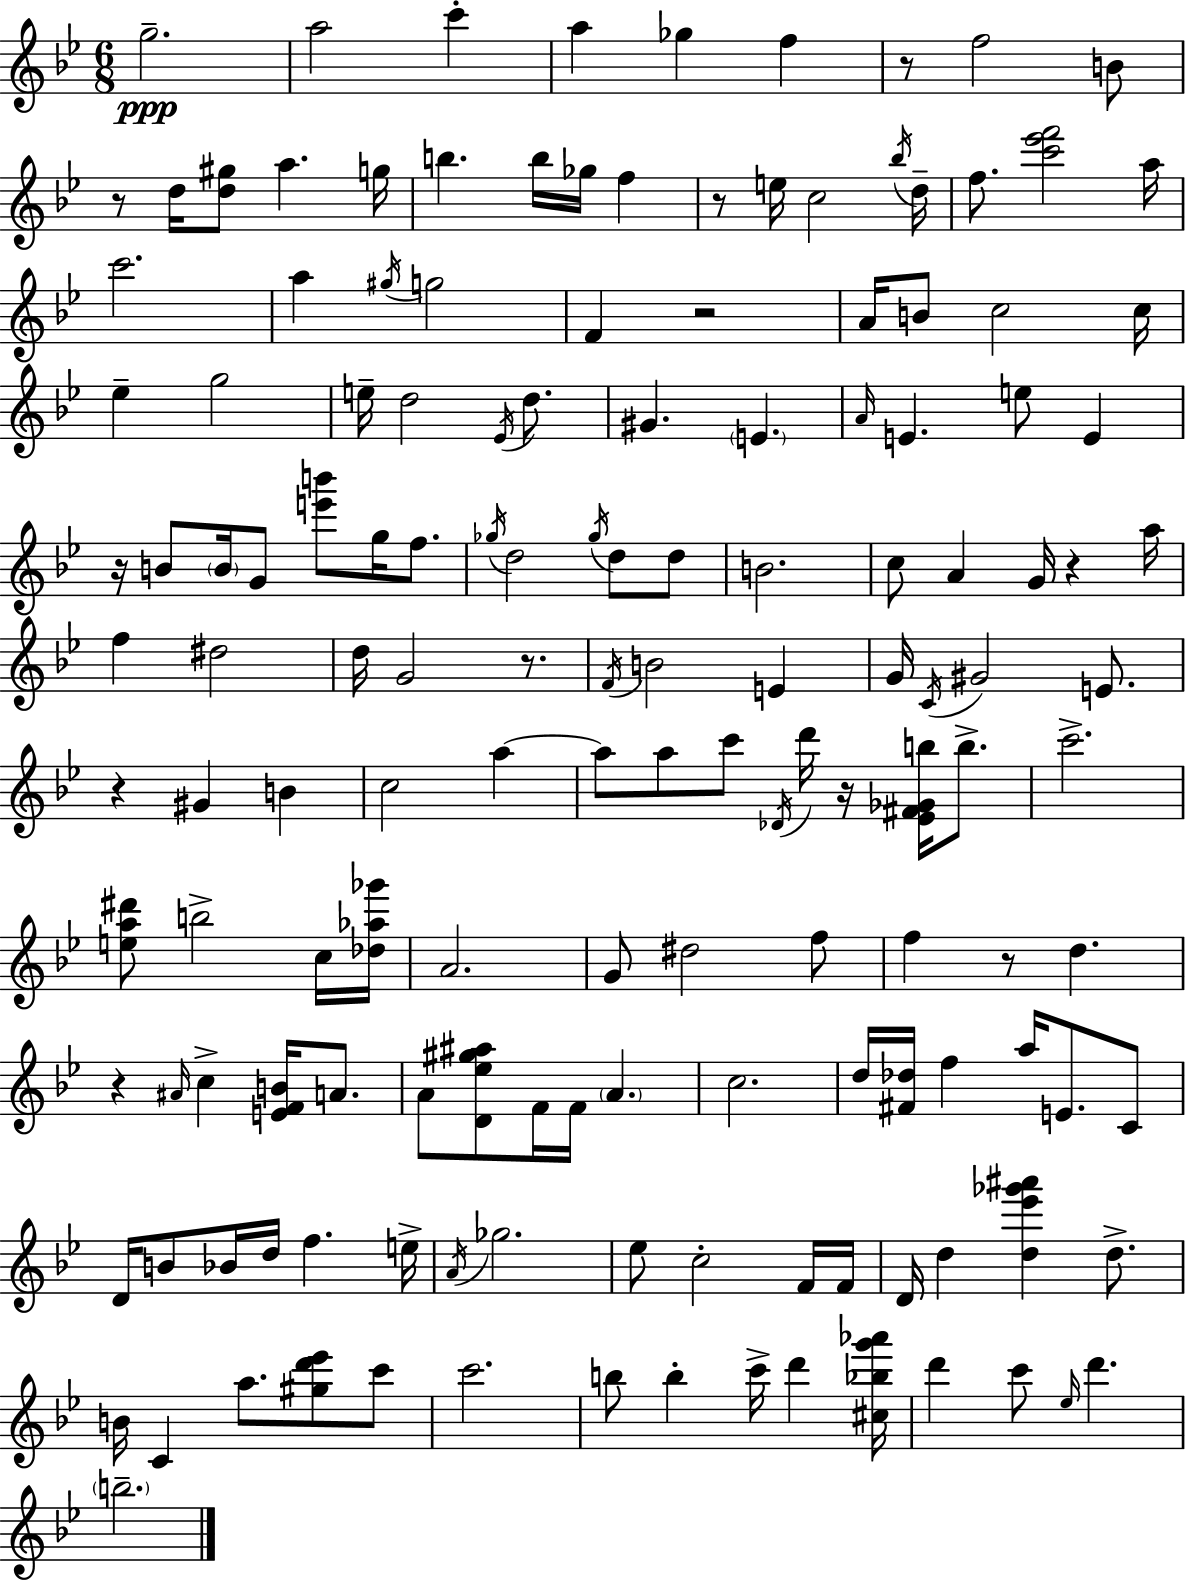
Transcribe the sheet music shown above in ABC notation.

X:1
T:
M:6/8
L:1/8
K:Bb
!ppp!!tenuto!g6 | a4 .c'2 | a2 _g2 f2 | z f4 =B |
z d/2 [d^g] a3 =g/2 | =b3 =b/2 _g/2 f2 | z =e/2 c4 {/b/2} !tenuto!d/2 | f3/2 [c'e'f']4 a/2 |
c'6 | a2 {/^g/2} =g4 | F2 z4 | A/2 =B c4 c/2 |
!tenuto!e2 g4 | !tenuto!=e/2 d4 {/_E/2} d3/2 | ^G3 =E3 | {A/2} =E3 =e =E2 |
z/2 =B =B/2 G [=e'=b'] g/2 f3/2 | {/_g/2} d4 {/_g/2} d d | =B6 | c A2 G/2 z2 a/2 |
f2 ^d4 | d/2 G4 z3/2 | {/F/2} =B4 =E2 | G/2 {/C/2} ^G4 =E3/2 |
z2 ^G2 =B2 | c4 a2- | a a c' {/_D/2} =d'/2 z/2 [E^F_G=b]/2 !accent!=b3/2 | !accent!c'6 |
[=ea^d'] !accent!=b4 c/2 [_d_a_g']/2 | A6 | G ^d4 f | f2 z d3 |
z2 {^A/2} !accent!c2 [=EF=B]/2 =A3/2 | A [De^g^a] F/2 F/2 =A3 | c6 | d/2 [^F_d]/2 =f2 a/2 =E3/2 C |
D/2 =B _B/2 d/2 f3 !accent!=e/2 | {/A/2} _g6 | e .c4 F/2 F/2 | D/2 d2 [de'_g'^a']2 !accent!d3/2 |
=B/2 C2 a3/2 [^gd'e'] c' | c'6 | =b .=b2 !accent!c'/2 d'2 [^c_bg'_a']/2 | d'2 c' {e/2} d'3 |
!tenuto!=b6 |]